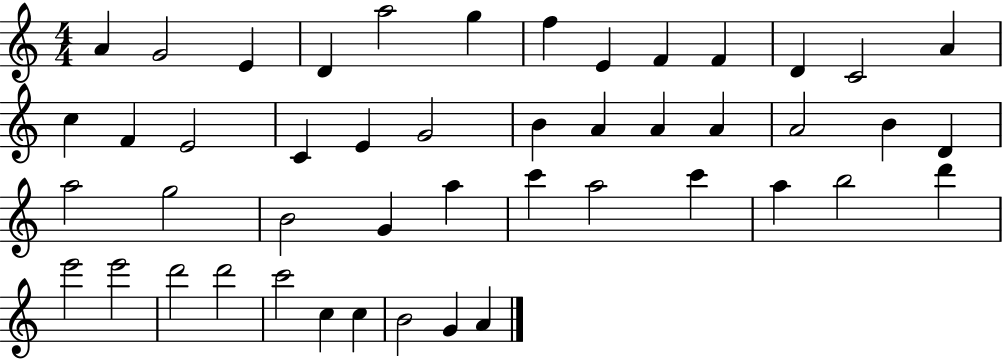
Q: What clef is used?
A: treble